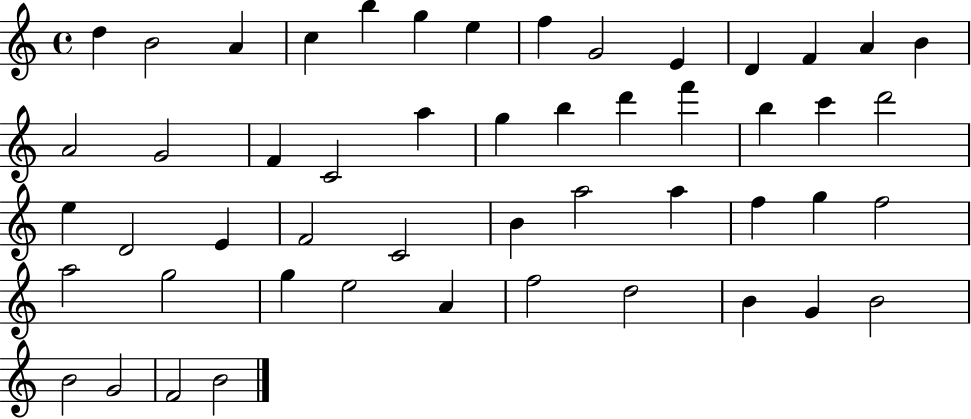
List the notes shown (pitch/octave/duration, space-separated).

D5/q B4/h A4/q C5/q B5/q G5/q E5/q F5/q G4/h E4/q D4/q F4/q A4/q B4/q A4/h G4/h F4/q C4/h A5/q G5/q B5/q D6/q F6/q B5/q C6/q D6/h E5/q D4/h E4/q F4/h C4/h B4/q A5/h A5/q F5/q G5/q F5/h A5/h G5/h G5/q E5/h A4/q F5/h D5/h B4/q G4/q B4/h B4/h G4/h F4/h B4/h